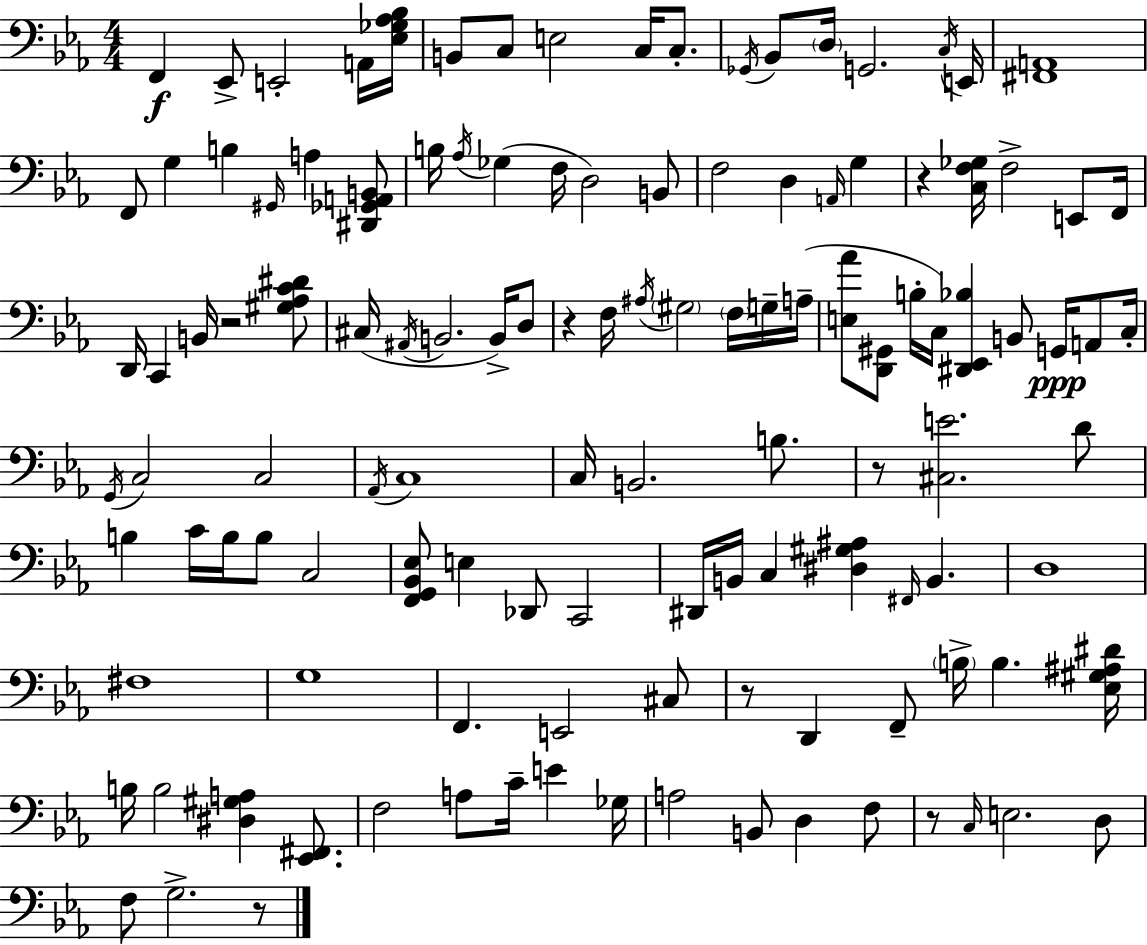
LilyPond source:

{
  \clef bass
  \numericTimeSignature
  \time 4/4
  \key c \minor
  f,4\f ees,8-> e,2-. a,16 <ees ges aes bes>16 | b,8 c8 e2 c16 c8.-. | \acciaccatura { ges,16 } bes,8 \parenthesize d16 g,2. \acciaccatura { c16 } e,16 | <fis, a,>1 | \break f,8 g4 b4 \grace { gis,16 } a4 <dis, ges, a, b,>8 | b16 \acciaccatura { aes16 } ges4( f16 d2) b,8 | f2 d4 \grace { a,16 } g4 | r4 <c f ges>16 f2-> e,8 f,16 | \break d,16 c,4 b,16 r2 <gis aes c' dis'>8 | cis16( \acciaccatura { ais,16 } b,2. b,16->) d8 | r4 f16 \acciaccatura { ais16 } \parenthesize gis2 \parenthesize f16 g16-- a16--( | <e aes'>8 <d, gis,>8 b16-. c16) <dis, ees, bes>4 b,8 g,16\ppp a,8 c16-. | \break \acciaccatura { g,16 } c2 c2 | \acciaccatura { aes,16 } c1 | c16 b,2. b8. | r8 <cis e'>2. d'8 | \break b4 c'16 b16 b8 c2 | <f, g, bes, ees>8 e4 des,8 c,2 | dis,16 b,16 c4 <dis gis ais>4 \grace { fis,16 } b,4. | d1 | \break fis1 | g1 | f,4. e,2 cis8 | r8 d,4 f,8-- \parenthesize b16-> b4. <ees gis ais dis'>16 | \break b16 b2 <dis gis a>4 <ees, fis,>8. | f2 a8 c'16-- e'4 ges16 | a2 b,8 d4 f8 | r8 \grace { c16 } e2. d8 | \break f8 g2.-> r8 | \bar "|."
}